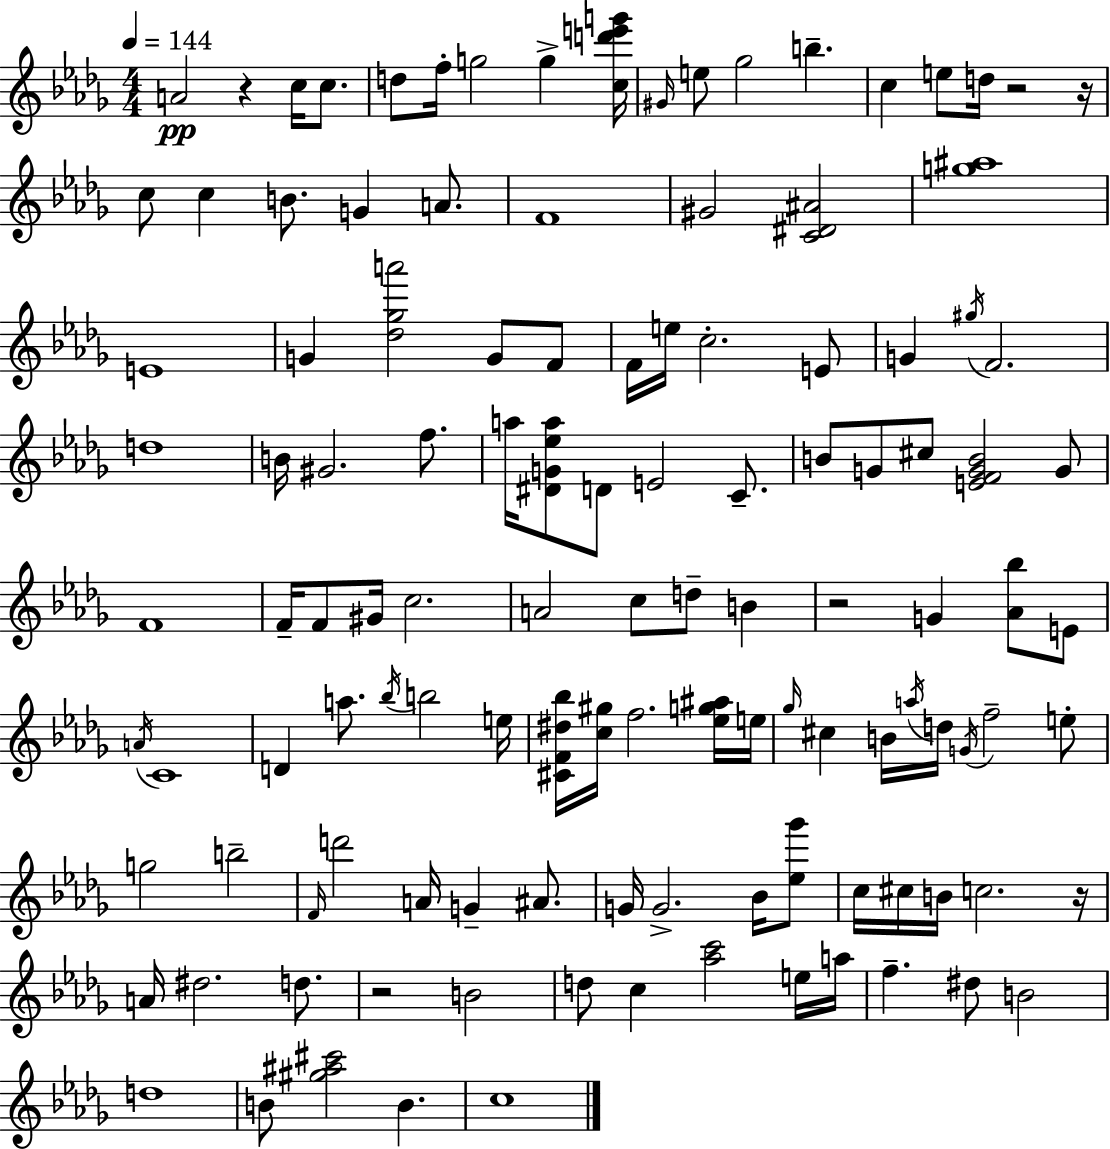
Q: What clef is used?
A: treble